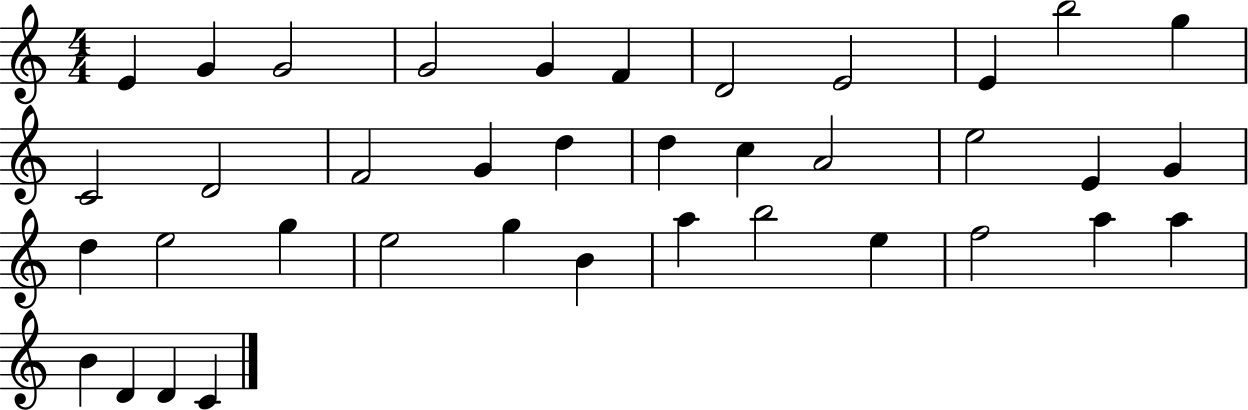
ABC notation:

X:1
T:
M:4/4
L:1/8
K:C
E2 G2 G4 | G4 G2 F2 | D4 E4 | E2 b4 g2 |
C4 D4 | F4 G2 d2 | d2 c2 A4 | e4 E2 G2 |
d2 e4 g2 | e4 g2 B2 | a2 b4 e2 | f4 a2 a2 |
B2 D2 D2 C2 |]